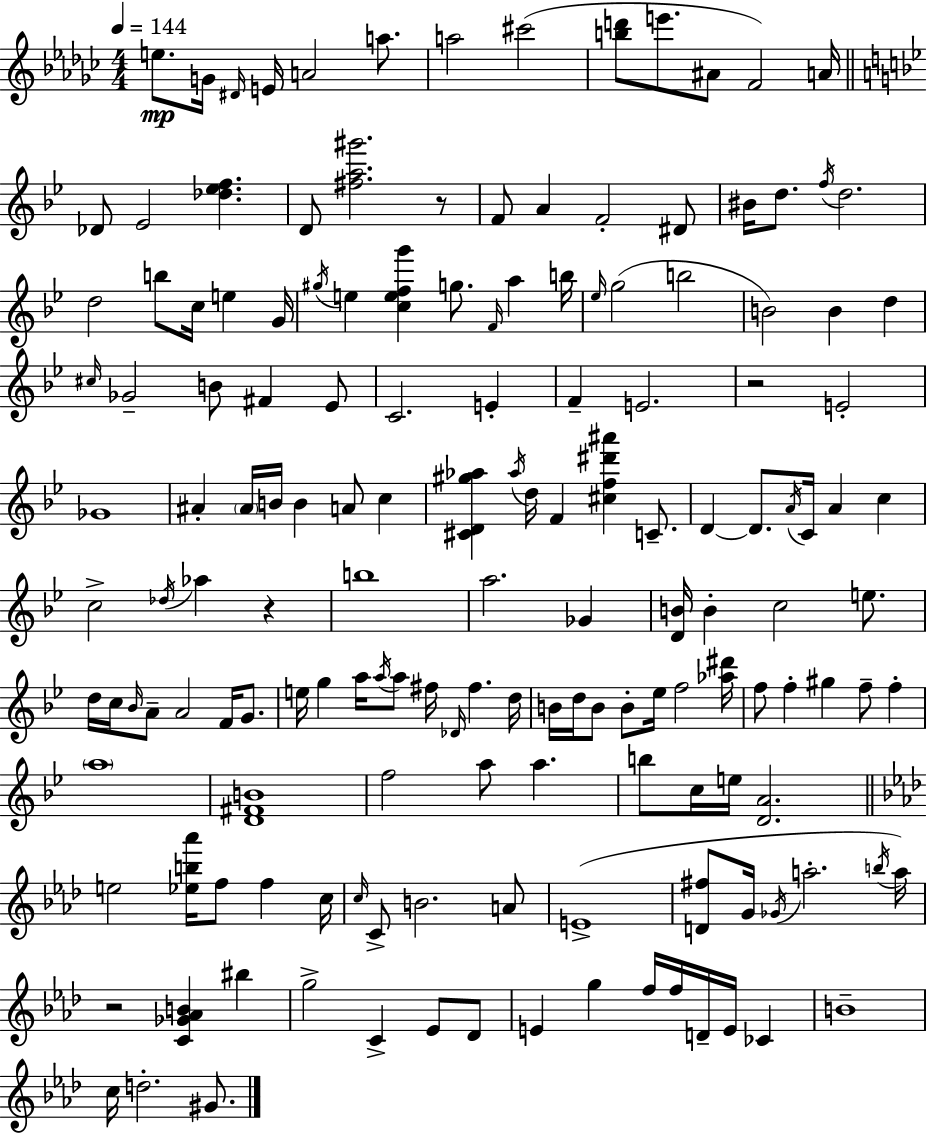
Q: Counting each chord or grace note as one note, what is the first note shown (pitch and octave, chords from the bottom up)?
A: E5